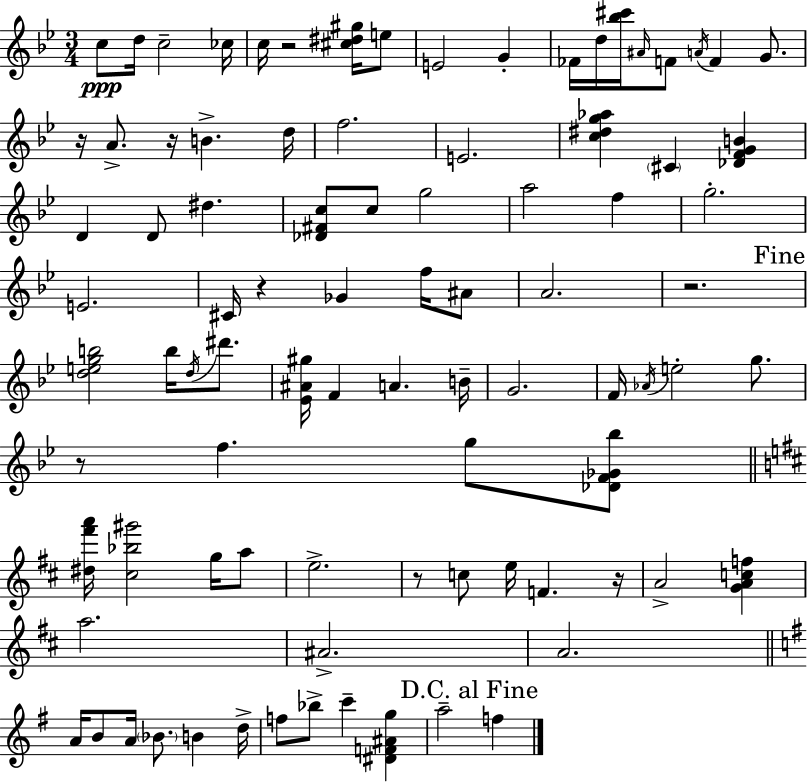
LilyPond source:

{
  \clef treble
  \numericTimeSignature
  \time 3/4
  \key g \minor
  c''8\ppp d''16 c''2-- ces''16 | c''16 r2 <cis'' dis'' gis''>16 e''8 | e'2 g'4-. | fes'16 d''16 <bes'' cis'''>16 \grace { ais'16 } f'8 \acciaccatura { a'16 } f'4 g'8. | \break r16 a'8.-> r16 b'4.-> d''16 | f''2. | e'2. | <c'' dis'' g'' aes''>4 \parenthesize cis'4 <des' f' g' b'>4 | \break d'4 d'8 dis''4. | <des' fis' c''>8 c''8 g''2 | a''2 f''4 | g''2.-. | \break e'2. | cis'16 r4 ges'4 f''16 ais'8 | a'2. | r2. | \break \once \override Score.RehearsalMark.break-visibility = #begin-of-line-invisible \once \override Score.RehearsalMark.self-alignment-X = #RIGHT \mark "Fine" <d'' e'' g'' b''>2 b''16 \acciaccatura { d''16 } dis'''8. | <ees' ais' gis''>16 f'4 a'4. b'16-- | g'2. | f'16 \acciaccatura { aes'16 } e''2-. g''8. | \break r8 f''4. g''8 <des' f' ges' bes''>8 | \bar "||" \break \key b \minor <dis'' fis''' a'''>16 <cis'' bes'' gis'''>2 g''16 a''8 | e''2.-> | r8 c''8 e''16 f'4. r16 | a'2-> <g' a' c'' f''>4 | \break a''2. | ais'2.-> | a'2. | \bar "||" \break \key g \major a'16 b'8 a'16 \parenthesize bes'8. b'4 d''16-> | f''8 bes''8-> c'''4-- <dis' f' ais' g''>4 | a''2-- f''4 | \once \override Score.RehearsalMark.break-visibility = #begin-of-line-invisible \once \override Score.RehearsalMark.self-alignment-X = #RIGHT \mark "D.C. al Fine" \bar "|."
}